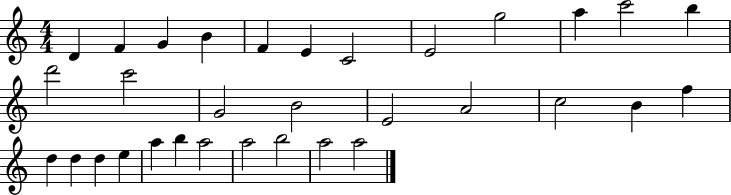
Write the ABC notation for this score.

X:1
T:
M:4/4
L:1/8
K:C
D2 F2 G2 B2 | F2 E2 C4 | E4 g4 | a2 c'4 b2 |
d'4 c'4 | G4 B4 | E4 A4 | c4 B2 f2 |
d2 d2 d2 e2 | a2 b2 a4 | a4 b4 | a4 a4 |]